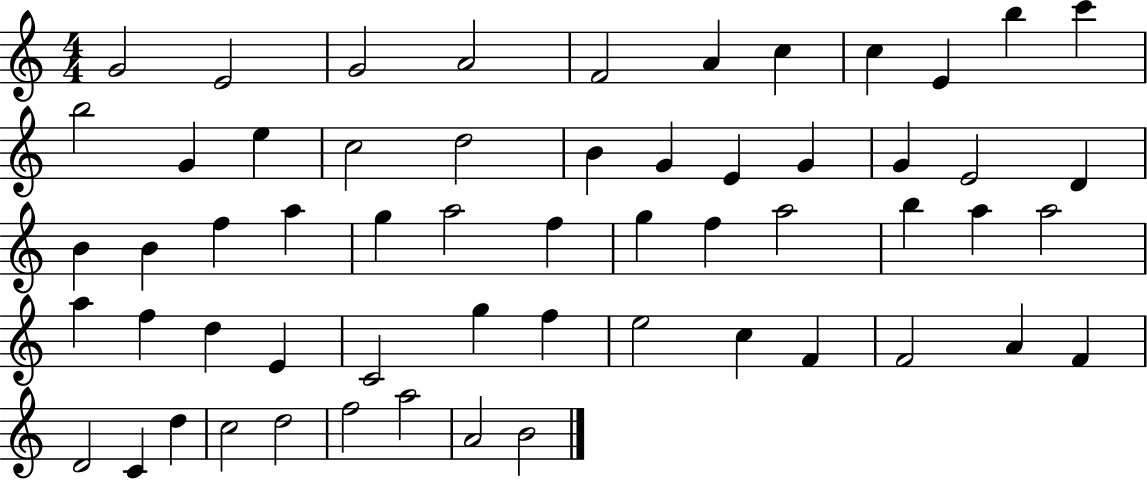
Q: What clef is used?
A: treble